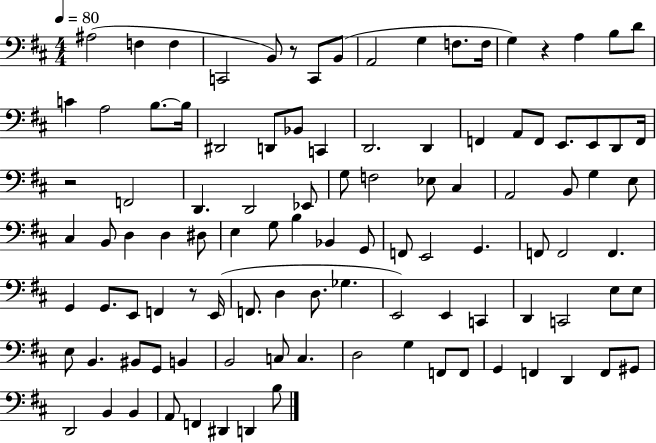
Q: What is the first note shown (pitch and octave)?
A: A#3